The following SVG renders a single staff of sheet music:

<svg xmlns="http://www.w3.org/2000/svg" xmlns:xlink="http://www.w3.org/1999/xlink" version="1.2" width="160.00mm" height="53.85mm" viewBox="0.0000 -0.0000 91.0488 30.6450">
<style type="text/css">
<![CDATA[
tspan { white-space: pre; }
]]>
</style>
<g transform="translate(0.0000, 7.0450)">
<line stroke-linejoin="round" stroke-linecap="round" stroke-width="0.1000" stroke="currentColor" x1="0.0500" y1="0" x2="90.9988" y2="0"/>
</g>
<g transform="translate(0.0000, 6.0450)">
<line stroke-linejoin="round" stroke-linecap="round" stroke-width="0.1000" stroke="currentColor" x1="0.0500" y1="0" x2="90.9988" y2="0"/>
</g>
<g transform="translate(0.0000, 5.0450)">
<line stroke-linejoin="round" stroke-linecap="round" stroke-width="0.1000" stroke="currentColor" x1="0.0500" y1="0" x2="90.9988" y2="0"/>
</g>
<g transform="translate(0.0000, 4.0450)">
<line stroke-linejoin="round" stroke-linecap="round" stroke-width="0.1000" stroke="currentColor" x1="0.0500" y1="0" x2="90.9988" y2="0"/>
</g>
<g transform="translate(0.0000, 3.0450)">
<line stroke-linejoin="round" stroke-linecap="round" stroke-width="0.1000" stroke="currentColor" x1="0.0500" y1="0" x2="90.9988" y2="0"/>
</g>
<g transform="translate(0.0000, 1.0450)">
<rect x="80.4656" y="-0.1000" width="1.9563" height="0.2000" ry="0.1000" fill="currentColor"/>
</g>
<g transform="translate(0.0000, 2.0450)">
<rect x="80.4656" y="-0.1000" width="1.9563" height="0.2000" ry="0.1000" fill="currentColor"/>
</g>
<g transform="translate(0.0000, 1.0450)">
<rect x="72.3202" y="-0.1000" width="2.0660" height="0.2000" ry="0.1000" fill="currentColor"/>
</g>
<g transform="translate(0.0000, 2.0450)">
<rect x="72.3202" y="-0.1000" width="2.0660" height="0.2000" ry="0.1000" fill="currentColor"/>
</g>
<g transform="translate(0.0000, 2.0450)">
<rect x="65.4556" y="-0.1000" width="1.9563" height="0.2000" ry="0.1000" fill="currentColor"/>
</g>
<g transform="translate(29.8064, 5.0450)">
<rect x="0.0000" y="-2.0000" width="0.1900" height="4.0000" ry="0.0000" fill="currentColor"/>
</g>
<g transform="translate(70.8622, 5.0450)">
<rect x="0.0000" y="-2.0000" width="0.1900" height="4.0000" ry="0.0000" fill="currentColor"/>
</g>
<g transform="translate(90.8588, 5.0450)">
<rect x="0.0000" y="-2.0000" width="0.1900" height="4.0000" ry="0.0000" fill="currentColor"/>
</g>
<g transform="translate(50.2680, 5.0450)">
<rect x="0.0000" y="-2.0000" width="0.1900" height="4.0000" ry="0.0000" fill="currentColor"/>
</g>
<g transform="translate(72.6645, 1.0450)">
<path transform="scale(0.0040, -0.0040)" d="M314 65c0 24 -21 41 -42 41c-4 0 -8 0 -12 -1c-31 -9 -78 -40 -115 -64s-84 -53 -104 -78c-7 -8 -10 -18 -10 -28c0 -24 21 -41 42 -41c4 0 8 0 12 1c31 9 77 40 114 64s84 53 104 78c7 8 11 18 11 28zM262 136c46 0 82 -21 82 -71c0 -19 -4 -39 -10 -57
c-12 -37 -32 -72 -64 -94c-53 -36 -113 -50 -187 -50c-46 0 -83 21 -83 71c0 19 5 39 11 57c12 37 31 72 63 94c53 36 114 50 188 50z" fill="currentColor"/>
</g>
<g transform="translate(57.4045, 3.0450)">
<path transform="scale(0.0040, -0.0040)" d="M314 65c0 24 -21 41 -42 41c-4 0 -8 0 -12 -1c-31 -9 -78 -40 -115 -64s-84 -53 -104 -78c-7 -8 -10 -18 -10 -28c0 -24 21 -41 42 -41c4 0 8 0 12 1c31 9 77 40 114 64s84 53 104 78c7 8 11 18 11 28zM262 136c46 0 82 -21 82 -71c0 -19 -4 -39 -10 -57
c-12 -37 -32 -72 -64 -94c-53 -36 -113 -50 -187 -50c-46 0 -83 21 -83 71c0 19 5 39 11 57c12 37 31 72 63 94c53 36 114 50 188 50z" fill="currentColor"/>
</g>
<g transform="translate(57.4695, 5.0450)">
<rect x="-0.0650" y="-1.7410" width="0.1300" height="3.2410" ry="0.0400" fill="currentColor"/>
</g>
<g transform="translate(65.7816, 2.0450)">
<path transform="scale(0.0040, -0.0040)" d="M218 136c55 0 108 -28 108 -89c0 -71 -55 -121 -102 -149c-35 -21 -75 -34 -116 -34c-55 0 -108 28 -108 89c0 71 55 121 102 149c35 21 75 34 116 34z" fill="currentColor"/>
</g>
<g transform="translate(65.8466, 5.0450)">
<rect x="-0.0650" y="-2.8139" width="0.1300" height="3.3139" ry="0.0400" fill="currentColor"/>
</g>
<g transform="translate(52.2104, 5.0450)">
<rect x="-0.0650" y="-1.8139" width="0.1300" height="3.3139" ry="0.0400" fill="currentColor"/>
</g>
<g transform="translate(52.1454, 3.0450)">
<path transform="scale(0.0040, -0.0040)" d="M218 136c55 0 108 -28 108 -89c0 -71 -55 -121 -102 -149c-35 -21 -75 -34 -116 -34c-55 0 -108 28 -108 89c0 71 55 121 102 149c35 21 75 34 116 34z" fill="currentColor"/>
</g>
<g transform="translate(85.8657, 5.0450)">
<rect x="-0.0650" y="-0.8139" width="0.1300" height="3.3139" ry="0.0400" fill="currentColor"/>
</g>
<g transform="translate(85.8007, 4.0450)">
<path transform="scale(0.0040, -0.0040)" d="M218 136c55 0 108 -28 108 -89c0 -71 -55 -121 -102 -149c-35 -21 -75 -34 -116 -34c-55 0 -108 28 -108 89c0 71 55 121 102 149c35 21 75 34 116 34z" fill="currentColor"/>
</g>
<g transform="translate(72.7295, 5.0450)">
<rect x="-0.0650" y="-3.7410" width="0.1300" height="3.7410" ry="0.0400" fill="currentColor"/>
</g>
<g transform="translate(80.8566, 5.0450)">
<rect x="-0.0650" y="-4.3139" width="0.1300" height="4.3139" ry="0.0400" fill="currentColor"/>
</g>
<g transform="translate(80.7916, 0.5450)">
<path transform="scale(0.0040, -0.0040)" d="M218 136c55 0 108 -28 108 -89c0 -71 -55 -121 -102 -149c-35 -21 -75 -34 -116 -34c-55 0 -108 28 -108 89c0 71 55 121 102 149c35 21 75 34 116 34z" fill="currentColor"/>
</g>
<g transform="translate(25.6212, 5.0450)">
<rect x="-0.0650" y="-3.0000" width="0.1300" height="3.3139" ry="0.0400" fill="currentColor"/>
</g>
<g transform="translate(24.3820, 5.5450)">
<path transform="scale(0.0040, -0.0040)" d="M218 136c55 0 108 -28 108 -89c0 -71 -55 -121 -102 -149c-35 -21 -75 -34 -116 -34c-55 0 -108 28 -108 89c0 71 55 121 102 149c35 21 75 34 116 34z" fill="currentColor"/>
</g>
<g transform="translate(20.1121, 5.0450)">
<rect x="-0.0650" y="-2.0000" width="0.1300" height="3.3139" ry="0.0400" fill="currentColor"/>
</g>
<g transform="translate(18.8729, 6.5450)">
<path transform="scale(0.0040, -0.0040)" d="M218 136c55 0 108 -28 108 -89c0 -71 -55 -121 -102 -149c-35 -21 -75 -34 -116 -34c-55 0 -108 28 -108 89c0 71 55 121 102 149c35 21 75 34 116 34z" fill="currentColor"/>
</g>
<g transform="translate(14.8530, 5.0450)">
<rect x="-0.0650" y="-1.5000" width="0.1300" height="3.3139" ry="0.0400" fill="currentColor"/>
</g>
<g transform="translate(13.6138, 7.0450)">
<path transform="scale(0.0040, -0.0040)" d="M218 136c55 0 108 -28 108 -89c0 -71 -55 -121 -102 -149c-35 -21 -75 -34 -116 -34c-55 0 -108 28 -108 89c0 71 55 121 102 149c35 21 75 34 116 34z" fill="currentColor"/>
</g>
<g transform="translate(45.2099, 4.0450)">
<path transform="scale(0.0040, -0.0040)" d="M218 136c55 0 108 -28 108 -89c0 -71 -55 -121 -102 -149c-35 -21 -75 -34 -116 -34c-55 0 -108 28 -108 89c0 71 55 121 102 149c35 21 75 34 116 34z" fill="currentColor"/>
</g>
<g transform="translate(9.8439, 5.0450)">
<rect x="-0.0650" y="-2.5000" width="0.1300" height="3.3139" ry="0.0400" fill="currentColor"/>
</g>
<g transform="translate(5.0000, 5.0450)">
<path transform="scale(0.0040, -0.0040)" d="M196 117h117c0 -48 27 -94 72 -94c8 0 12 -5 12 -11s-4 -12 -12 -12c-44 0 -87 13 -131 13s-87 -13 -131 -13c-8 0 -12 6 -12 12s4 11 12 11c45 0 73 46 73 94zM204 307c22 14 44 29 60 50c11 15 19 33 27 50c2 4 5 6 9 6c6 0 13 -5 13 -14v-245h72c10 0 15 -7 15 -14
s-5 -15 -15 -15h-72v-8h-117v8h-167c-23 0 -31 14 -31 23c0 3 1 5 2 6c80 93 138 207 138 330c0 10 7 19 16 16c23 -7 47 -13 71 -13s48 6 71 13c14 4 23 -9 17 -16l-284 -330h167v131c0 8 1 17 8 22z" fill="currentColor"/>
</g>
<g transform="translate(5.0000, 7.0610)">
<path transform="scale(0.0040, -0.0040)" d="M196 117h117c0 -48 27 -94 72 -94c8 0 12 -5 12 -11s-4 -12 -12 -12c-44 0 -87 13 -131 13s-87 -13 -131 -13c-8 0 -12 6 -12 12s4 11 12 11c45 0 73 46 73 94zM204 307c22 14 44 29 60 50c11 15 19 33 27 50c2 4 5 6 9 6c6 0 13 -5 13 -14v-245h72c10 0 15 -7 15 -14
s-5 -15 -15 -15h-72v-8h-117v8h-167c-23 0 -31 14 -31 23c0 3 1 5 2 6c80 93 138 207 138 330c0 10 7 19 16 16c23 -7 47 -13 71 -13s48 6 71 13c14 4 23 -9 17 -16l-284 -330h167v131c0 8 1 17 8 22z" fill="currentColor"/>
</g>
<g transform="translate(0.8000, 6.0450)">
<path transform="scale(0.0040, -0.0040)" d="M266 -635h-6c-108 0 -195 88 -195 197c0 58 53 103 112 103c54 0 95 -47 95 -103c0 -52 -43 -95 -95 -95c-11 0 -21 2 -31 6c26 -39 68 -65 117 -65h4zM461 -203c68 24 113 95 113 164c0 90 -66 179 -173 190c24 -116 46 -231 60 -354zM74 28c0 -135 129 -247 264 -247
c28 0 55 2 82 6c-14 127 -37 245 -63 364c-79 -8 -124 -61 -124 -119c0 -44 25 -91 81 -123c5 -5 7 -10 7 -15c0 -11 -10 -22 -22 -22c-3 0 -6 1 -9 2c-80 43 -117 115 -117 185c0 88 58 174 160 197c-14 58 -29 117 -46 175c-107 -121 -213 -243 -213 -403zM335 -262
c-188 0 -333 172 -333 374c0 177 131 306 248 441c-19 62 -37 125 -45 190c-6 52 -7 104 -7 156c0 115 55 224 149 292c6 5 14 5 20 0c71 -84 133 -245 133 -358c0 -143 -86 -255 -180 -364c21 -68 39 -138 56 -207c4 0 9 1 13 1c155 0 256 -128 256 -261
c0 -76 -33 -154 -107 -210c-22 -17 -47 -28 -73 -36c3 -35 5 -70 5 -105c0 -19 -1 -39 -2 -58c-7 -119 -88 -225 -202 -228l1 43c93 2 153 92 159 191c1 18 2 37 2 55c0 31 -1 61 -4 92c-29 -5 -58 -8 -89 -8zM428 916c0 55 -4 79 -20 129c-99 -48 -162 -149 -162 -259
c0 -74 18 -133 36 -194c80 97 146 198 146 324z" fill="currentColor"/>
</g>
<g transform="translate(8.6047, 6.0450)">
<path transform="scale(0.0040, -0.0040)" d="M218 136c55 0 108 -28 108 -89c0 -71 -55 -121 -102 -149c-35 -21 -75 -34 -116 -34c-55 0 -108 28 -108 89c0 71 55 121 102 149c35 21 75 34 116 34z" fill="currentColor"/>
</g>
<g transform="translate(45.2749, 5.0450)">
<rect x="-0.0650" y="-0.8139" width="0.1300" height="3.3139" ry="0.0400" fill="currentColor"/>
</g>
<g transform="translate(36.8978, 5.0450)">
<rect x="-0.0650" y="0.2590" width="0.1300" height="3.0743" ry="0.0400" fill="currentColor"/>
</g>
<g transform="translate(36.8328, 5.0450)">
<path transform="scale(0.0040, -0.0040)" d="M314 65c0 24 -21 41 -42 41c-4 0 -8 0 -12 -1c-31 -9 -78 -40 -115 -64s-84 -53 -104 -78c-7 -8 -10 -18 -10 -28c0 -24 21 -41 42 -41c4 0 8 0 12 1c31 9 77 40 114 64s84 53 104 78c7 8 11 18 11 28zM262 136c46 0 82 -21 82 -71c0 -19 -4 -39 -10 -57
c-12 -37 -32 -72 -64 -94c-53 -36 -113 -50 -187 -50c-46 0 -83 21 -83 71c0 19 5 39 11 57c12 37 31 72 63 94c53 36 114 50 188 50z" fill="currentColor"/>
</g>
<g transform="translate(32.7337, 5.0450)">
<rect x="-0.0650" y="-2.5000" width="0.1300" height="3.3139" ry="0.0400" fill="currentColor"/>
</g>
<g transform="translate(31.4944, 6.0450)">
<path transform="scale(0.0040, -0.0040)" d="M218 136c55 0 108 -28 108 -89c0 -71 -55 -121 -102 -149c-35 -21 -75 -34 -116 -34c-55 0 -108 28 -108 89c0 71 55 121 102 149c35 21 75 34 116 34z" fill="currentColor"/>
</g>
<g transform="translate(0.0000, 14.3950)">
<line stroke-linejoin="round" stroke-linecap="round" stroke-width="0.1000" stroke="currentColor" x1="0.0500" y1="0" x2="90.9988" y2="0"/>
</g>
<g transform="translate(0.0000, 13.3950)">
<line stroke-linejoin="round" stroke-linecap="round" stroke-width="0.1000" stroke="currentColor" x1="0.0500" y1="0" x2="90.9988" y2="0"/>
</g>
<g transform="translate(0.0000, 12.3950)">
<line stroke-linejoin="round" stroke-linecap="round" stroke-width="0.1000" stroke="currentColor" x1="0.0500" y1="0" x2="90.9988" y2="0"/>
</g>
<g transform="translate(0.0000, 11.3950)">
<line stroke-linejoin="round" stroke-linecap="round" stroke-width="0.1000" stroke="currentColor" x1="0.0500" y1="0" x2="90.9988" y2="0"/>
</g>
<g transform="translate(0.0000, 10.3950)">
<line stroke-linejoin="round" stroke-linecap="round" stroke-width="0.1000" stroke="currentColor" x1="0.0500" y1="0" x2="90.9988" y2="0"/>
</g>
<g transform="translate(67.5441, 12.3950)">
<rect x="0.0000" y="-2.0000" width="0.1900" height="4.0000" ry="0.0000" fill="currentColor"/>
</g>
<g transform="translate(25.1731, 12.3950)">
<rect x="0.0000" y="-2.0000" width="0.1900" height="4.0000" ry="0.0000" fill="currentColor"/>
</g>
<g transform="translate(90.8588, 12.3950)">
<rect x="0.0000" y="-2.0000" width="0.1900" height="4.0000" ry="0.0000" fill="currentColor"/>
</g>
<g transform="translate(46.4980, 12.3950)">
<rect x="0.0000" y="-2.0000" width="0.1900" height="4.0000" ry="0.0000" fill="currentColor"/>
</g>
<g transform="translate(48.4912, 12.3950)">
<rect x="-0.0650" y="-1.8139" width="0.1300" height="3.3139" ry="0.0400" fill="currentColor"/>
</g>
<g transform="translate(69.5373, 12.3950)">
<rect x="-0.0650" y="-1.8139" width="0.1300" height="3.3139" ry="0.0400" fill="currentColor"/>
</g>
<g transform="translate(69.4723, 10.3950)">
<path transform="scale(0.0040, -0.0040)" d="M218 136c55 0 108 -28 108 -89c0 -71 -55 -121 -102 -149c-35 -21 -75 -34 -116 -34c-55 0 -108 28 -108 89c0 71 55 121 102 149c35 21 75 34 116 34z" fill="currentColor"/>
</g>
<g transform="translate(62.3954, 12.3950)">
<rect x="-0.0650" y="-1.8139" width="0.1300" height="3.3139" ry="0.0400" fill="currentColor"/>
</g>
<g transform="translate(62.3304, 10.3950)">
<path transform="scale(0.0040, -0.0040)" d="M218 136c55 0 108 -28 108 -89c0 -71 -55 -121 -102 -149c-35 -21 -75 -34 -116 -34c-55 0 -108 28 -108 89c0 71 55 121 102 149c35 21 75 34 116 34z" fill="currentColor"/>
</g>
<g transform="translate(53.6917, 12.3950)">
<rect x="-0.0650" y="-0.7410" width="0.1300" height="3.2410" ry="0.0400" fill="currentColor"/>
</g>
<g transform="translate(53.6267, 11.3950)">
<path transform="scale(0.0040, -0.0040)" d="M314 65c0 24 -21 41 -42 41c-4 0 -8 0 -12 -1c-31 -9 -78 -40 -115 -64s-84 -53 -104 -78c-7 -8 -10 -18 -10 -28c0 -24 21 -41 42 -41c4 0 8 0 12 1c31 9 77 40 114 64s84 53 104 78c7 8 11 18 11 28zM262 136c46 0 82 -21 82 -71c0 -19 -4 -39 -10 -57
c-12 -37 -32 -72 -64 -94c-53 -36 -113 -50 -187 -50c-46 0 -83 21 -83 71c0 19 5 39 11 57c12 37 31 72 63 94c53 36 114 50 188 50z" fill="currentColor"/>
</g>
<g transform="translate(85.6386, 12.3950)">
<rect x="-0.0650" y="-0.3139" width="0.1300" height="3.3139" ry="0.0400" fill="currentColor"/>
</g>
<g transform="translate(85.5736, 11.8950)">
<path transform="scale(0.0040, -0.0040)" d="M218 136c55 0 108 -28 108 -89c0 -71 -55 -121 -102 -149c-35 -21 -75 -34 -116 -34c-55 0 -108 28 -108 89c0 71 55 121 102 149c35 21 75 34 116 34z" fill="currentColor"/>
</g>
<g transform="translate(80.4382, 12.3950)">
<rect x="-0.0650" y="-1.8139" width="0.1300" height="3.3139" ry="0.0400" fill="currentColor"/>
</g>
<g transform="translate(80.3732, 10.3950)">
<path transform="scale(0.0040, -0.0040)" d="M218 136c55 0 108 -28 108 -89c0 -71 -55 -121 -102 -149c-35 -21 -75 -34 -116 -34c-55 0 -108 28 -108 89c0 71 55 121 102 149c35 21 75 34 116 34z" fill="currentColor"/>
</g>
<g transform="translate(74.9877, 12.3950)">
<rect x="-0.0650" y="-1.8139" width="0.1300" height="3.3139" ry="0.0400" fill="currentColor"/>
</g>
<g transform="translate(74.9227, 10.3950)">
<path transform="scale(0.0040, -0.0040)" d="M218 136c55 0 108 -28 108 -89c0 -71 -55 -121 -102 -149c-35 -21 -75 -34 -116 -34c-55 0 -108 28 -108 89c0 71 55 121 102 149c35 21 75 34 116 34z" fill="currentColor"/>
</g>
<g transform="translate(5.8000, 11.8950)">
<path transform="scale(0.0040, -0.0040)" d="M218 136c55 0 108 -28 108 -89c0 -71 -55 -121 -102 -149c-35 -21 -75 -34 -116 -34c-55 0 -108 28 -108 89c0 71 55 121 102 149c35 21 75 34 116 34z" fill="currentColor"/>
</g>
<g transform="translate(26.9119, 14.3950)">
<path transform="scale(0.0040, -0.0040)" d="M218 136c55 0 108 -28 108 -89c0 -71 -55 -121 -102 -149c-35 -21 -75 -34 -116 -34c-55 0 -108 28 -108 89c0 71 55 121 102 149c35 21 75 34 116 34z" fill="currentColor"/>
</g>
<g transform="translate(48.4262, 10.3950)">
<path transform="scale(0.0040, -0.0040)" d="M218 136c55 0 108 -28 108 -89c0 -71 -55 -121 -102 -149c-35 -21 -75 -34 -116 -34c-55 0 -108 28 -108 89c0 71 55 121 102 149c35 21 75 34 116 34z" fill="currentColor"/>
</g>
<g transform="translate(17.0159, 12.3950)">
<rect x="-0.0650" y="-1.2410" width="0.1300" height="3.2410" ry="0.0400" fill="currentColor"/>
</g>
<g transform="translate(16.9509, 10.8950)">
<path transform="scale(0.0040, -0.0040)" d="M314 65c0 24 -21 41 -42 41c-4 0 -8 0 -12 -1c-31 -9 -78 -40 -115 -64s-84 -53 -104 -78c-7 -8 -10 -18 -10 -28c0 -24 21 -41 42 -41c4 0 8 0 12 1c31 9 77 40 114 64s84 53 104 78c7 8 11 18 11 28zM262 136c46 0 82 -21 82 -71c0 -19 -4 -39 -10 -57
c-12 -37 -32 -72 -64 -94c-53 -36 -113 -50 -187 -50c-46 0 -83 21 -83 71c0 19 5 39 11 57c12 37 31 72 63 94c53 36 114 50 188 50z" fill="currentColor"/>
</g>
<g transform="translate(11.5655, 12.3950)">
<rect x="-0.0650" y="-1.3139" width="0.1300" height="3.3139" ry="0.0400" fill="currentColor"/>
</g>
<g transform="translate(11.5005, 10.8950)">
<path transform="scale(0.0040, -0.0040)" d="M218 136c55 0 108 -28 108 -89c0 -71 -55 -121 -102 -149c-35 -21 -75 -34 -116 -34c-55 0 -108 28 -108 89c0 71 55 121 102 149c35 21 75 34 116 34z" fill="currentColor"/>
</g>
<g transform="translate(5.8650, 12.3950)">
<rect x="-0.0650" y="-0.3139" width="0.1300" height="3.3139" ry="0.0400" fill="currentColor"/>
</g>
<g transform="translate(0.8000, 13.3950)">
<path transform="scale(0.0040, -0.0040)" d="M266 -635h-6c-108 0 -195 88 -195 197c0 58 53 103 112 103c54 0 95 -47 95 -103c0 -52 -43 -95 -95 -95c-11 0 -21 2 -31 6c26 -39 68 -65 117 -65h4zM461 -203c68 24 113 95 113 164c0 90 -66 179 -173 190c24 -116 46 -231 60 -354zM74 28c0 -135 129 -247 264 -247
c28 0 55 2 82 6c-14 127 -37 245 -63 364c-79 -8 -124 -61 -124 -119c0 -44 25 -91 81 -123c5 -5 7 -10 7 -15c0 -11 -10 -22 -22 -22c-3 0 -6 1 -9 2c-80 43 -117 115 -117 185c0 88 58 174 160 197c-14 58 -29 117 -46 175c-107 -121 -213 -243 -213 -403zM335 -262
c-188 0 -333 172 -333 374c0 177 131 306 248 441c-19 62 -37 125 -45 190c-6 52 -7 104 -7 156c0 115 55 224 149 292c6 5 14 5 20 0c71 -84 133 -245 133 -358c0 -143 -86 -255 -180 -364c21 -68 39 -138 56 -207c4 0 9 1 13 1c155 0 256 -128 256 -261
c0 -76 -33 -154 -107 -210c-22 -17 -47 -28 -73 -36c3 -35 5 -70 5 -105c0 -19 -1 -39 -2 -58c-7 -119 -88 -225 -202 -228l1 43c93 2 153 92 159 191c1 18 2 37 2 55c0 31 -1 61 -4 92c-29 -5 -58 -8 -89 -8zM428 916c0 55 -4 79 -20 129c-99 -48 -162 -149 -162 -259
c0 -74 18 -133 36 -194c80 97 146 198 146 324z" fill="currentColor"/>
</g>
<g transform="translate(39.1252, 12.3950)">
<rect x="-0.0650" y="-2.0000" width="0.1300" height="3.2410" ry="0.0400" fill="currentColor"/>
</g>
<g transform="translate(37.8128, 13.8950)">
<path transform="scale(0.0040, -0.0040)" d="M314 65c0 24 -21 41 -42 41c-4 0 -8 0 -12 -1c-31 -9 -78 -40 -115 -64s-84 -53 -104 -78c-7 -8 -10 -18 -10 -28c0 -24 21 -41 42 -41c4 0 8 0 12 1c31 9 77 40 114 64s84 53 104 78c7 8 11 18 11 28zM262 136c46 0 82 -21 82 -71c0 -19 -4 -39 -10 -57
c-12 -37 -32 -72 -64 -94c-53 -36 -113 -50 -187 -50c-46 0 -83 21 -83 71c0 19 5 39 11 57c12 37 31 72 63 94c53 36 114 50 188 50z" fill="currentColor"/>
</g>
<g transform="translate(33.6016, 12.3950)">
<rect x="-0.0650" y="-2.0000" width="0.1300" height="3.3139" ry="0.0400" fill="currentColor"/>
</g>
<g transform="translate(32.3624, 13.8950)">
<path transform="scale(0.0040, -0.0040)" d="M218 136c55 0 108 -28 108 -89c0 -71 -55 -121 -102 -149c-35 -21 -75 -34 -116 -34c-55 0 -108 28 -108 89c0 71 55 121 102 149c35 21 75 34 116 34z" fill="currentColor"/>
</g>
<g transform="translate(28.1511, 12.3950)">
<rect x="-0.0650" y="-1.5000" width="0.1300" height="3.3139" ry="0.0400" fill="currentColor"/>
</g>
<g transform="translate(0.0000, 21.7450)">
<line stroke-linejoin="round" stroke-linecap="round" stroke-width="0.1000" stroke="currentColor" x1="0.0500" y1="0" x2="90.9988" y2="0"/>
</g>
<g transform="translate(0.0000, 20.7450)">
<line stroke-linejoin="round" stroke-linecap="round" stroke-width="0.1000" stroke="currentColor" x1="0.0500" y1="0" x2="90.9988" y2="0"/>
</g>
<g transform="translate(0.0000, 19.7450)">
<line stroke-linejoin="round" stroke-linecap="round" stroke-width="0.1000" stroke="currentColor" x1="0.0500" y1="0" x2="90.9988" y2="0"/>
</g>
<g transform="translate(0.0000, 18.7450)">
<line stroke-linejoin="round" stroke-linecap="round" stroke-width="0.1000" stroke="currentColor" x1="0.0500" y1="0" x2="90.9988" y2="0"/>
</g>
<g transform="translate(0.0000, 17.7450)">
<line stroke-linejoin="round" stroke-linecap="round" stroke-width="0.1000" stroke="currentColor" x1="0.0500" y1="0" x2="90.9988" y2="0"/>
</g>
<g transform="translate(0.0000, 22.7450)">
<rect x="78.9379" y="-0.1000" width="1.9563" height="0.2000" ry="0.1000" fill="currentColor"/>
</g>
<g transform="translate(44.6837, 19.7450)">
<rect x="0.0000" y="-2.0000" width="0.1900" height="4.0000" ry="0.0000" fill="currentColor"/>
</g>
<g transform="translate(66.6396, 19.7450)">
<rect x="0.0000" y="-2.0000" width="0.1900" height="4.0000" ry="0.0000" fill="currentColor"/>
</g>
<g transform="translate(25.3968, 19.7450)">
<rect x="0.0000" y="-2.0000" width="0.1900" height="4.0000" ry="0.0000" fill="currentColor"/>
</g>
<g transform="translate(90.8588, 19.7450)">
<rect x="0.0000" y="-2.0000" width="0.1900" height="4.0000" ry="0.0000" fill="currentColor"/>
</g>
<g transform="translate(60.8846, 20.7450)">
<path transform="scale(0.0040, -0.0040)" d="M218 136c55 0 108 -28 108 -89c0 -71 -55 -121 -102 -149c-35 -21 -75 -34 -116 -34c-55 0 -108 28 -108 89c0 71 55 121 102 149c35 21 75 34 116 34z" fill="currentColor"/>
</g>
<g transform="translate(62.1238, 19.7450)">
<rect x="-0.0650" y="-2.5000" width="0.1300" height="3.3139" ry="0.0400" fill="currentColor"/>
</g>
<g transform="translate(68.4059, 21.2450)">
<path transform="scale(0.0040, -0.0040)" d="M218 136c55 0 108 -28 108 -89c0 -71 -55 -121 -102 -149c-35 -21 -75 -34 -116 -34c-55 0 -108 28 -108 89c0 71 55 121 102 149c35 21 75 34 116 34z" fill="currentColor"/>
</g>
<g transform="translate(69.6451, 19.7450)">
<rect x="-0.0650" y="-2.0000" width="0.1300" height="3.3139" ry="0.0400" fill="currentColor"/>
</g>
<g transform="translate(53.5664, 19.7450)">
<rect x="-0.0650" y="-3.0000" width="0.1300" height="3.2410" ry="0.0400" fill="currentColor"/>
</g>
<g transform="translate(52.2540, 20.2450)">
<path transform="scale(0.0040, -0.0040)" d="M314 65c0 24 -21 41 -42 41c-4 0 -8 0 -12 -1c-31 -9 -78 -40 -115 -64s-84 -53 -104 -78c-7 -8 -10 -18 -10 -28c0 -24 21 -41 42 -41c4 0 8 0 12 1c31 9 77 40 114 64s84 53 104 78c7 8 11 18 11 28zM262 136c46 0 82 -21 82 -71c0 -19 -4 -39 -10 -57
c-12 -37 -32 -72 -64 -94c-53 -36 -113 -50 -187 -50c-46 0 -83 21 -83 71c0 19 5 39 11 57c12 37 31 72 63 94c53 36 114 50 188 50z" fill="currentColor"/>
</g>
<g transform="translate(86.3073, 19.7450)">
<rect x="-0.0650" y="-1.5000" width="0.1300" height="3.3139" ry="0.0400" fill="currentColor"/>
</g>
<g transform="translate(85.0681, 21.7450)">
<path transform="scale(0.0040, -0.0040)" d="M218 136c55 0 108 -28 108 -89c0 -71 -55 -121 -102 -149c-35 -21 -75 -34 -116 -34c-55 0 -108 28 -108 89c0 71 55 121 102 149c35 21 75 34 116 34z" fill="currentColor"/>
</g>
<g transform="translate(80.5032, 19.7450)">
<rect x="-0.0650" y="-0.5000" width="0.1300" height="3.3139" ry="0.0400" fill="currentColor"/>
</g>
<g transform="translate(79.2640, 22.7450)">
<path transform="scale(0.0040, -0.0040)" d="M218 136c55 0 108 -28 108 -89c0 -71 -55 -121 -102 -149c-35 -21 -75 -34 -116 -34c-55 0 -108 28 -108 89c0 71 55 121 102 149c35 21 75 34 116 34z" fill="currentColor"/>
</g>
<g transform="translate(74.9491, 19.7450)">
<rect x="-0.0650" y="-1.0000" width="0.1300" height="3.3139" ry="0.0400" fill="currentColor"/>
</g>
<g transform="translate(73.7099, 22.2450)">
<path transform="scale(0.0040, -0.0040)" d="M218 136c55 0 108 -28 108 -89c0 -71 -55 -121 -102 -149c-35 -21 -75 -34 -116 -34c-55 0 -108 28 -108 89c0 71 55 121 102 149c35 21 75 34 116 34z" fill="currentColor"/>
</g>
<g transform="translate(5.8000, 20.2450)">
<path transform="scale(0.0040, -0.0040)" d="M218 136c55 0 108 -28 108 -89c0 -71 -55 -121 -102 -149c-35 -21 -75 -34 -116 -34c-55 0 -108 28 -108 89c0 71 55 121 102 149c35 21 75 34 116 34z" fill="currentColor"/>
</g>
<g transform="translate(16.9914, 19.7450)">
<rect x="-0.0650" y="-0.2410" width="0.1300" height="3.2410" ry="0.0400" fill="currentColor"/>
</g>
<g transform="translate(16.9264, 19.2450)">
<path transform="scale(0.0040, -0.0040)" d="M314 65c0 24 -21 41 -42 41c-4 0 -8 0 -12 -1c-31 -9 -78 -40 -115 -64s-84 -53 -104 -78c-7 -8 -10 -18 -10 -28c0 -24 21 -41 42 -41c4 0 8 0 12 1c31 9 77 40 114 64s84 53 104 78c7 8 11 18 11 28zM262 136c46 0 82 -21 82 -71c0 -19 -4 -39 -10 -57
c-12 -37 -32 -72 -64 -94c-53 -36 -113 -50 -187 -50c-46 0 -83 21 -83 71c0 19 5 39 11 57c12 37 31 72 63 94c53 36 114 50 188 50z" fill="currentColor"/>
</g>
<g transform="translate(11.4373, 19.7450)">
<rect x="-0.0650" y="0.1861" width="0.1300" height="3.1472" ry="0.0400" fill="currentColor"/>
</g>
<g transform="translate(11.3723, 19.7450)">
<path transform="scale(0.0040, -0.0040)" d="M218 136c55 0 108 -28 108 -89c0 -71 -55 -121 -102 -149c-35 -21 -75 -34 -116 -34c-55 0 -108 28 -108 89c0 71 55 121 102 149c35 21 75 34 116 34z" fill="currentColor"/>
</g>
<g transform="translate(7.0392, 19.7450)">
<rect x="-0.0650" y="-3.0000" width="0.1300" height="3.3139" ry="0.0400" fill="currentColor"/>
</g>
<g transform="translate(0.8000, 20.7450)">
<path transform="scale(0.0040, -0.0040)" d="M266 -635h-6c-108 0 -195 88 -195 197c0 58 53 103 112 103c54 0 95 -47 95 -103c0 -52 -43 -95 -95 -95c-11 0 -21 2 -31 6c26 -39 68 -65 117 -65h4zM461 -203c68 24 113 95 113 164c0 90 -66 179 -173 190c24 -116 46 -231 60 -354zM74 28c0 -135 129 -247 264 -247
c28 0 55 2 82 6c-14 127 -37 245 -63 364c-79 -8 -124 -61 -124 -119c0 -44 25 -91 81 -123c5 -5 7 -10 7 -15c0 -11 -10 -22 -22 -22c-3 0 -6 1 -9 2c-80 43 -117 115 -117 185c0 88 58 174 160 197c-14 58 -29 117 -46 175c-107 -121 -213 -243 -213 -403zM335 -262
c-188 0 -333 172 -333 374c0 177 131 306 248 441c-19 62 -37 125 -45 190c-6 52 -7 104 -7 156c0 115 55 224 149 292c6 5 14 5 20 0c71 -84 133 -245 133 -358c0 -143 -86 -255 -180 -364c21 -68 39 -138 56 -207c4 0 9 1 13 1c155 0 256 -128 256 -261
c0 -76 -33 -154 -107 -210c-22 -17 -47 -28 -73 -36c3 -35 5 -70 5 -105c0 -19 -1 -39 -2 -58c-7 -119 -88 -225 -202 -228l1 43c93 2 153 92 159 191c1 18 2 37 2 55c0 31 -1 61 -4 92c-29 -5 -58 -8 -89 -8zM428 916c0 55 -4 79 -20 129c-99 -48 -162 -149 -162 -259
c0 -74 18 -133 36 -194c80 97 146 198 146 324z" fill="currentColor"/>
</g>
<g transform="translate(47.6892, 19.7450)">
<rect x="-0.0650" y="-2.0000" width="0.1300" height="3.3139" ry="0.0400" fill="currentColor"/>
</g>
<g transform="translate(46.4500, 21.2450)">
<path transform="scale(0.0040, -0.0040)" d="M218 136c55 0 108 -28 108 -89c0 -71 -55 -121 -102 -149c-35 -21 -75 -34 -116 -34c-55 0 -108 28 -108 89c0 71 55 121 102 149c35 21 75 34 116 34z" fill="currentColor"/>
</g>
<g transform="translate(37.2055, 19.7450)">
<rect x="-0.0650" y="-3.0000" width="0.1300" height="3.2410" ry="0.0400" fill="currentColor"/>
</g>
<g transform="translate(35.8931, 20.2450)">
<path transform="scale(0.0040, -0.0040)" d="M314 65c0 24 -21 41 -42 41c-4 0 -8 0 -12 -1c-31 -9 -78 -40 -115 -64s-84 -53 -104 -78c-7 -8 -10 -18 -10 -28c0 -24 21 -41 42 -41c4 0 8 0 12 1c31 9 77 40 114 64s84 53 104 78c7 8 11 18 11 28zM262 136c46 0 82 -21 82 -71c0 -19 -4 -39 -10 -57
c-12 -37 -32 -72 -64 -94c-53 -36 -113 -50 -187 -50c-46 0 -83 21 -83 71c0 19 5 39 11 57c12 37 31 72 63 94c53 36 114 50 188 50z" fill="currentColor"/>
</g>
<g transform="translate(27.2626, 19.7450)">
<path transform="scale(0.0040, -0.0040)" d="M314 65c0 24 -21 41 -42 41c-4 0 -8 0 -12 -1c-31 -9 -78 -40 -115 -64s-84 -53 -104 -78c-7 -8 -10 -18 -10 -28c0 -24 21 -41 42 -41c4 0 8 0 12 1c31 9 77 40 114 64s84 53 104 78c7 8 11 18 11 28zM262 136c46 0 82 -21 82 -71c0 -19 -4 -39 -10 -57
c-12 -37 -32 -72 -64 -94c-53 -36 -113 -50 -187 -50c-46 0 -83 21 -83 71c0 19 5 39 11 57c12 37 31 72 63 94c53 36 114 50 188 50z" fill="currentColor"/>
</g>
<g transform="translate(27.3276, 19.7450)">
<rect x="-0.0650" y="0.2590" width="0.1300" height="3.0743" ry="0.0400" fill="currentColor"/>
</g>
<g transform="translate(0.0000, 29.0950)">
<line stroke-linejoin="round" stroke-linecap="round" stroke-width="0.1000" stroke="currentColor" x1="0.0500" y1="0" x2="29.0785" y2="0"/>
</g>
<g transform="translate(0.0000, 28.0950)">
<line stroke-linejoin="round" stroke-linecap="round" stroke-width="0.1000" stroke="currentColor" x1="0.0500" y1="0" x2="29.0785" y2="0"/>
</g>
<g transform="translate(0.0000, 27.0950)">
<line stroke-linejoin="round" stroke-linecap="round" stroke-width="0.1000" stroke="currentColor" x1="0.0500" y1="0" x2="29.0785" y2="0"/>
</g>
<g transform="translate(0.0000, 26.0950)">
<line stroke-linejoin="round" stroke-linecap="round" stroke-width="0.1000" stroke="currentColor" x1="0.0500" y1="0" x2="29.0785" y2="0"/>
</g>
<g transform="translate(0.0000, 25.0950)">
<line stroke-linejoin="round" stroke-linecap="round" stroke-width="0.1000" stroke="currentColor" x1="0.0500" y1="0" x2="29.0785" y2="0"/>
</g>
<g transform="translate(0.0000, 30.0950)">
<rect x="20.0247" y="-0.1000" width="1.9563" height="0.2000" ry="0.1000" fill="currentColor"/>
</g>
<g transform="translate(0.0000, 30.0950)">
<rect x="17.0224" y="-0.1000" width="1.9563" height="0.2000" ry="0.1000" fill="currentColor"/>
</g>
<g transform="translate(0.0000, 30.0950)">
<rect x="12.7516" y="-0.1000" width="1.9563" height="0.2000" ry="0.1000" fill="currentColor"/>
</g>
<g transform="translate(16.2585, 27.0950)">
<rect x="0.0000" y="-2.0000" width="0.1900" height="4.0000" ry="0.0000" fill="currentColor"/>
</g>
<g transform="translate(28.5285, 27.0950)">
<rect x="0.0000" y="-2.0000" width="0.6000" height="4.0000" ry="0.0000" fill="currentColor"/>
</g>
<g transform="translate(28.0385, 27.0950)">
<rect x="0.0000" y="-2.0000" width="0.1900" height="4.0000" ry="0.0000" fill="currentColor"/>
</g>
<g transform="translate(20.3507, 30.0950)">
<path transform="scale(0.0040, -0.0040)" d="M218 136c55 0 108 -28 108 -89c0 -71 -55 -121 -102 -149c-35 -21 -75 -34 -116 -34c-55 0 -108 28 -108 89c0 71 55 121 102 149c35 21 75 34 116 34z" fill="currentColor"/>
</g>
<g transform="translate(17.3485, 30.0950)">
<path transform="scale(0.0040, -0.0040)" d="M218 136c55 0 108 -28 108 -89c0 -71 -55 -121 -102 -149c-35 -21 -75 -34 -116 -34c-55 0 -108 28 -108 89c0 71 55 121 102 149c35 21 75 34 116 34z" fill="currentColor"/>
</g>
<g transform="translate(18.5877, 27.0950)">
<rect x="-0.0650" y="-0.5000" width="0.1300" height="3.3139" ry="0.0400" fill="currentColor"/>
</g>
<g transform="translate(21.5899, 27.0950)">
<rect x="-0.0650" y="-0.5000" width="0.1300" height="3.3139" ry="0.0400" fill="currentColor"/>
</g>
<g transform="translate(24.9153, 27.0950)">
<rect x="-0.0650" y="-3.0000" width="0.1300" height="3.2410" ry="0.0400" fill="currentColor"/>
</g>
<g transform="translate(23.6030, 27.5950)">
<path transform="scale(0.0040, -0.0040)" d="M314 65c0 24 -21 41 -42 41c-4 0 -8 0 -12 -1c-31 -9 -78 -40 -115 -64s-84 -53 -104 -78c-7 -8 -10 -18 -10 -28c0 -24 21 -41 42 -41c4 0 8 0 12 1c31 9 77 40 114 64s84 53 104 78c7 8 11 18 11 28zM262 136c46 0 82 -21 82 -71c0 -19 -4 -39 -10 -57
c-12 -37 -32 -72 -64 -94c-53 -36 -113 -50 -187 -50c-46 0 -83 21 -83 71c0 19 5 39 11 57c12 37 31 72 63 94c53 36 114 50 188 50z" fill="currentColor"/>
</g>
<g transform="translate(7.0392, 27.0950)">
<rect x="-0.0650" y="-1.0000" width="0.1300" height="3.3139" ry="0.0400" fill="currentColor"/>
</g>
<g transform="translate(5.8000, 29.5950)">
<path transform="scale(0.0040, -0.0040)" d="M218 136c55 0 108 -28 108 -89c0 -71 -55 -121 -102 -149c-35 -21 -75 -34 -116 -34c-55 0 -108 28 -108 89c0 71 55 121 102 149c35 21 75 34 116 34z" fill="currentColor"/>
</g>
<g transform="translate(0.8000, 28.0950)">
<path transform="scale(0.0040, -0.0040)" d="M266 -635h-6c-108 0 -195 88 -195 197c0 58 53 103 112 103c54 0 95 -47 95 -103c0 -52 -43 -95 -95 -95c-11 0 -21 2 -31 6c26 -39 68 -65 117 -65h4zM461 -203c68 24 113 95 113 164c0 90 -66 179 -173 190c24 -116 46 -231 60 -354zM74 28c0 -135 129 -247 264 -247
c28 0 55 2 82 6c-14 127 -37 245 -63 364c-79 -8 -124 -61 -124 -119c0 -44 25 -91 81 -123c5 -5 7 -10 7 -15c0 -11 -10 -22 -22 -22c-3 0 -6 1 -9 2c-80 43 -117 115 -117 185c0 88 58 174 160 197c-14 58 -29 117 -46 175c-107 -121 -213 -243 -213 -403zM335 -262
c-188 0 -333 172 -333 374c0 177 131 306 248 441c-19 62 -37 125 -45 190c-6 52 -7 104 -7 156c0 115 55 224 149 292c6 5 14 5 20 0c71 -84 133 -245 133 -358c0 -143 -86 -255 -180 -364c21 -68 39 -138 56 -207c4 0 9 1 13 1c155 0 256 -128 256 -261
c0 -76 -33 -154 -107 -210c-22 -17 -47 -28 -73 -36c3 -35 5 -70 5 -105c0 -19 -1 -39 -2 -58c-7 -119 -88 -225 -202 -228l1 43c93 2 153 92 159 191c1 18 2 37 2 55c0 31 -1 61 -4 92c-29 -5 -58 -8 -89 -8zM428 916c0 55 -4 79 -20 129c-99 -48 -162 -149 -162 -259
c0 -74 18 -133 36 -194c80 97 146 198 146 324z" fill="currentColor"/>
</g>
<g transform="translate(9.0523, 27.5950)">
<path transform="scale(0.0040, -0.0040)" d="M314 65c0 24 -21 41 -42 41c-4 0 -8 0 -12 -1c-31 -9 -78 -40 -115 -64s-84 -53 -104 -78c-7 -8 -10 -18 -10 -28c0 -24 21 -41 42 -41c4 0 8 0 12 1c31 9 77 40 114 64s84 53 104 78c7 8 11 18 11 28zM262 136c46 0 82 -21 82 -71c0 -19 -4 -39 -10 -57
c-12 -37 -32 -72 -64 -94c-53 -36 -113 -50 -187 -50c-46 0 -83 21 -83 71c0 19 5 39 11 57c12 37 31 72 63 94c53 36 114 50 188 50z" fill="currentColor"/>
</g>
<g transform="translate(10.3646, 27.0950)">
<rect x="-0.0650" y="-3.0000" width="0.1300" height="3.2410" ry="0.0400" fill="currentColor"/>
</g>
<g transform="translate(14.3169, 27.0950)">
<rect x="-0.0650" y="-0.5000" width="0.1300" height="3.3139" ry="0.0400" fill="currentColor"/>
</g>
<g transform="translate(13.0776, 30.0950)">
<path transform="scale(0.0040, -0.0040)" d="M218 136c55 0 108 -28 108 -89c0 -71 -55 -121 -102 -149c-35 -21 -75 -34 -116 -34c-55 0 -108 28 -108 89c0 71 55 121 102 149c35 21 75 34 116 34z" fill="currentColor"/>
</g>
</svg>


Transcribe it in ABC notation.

X:1
T:
M:4/4
L:1/8
K:C
G2 E2 F2 A2 | G2 B4 d2 | f2 f4 a2 | c'4 d'2 d2 |
c2 e2 e4 | E2 F2 F4 | f2 d4 f2 | f2 f2 f2 c2 |
A2 B2 c4 | B4 A4 | F2 A4 G2 | F2 D2 C2 E2 |
D2 A4 C2 | C2 C2 A4 |]